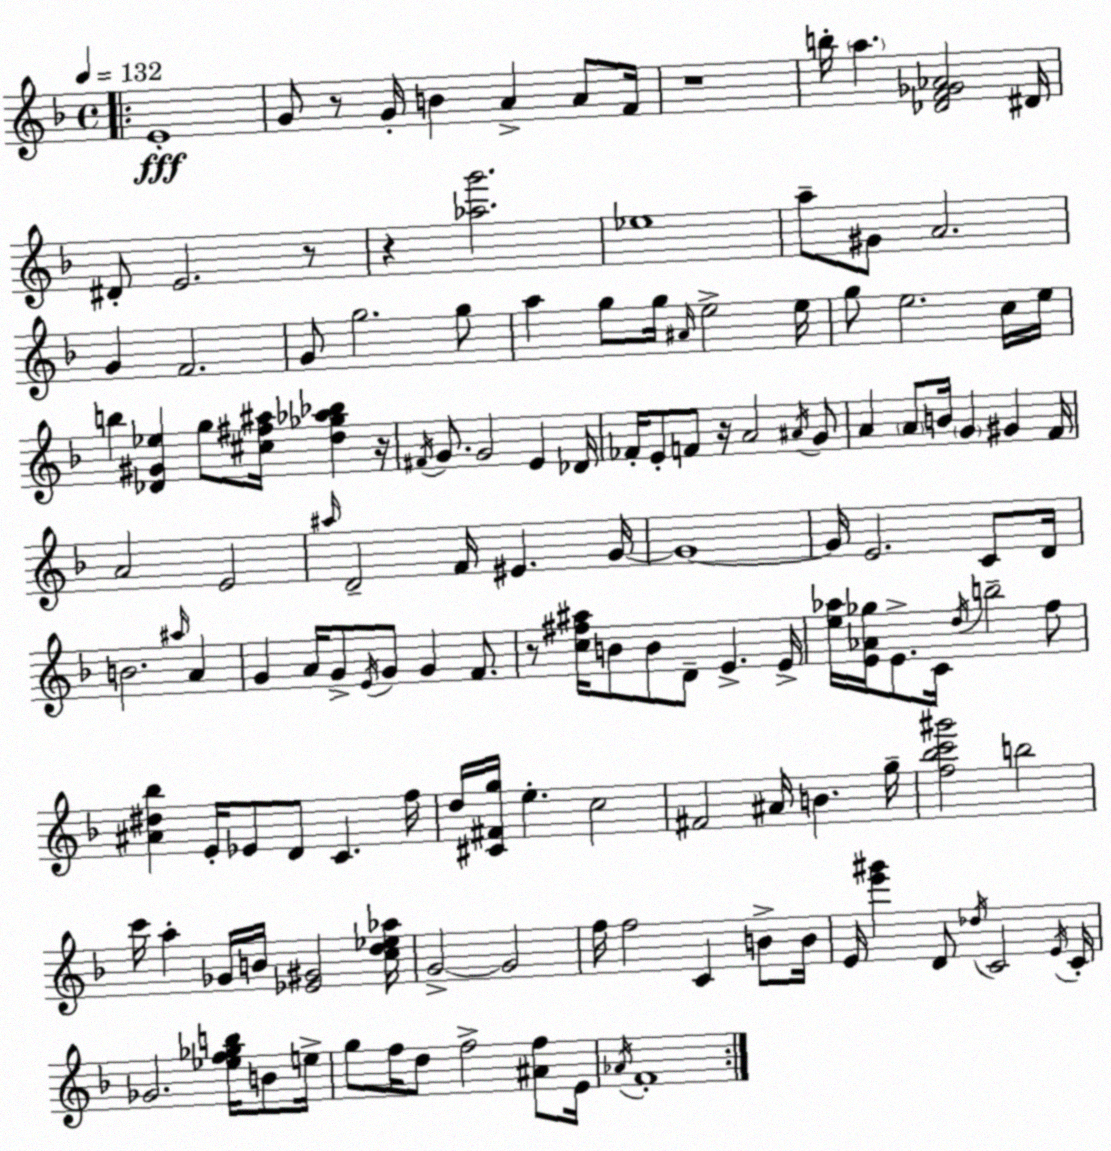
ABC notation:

X:1
T:
M:C
L:1/8
Q:1/4=132
K:Dm
|: !fff!.E8 | G z .G/2 =B2 !accent!A2 A F/2 | z8 | .=b/2 a3 [_DF_G_A]4 ^D/2 |
.^D E6 z | z2 [_ag']6 | _e8 | !tenuto!a ^G A6 |
G2 F6 | G g6 g | a2 g g/2 {^A/2} !accent!e4 e/2 | g e6 c/2 e/2 |
=b2 [_D^G_e]2 =g [^c^f^a]/2 [=d_g_a_b]2 z/2 | {/^F/2} G3/2 G4 E2 _D/2 | ._F/2 .E =F z/2 A4 {/^A/2} G | A2 A =B/2 G2 ^G2 F/2 |
A4 E4 | {^a/2} !tenuto!D4 F/2 ^E3 G/2- | G8- | G/2 E6 C D/2 |
=B6 {^a/2} =A2 | G2 A/2 !accent!G {/E/2} G G2 F3/2 | z [c^f^a]/2 =B =B !tenuto!D !accent!E3 !accent!E/2 | [e_a]/2 [E_A_g]/2 !accent!E3/2 C/2 {/d/2} !tenuto!=b4 f |
[^A^db]2 .E/2 _E =D C3 f/2 | d/2 [^C^Fg]/2 .e3 =c4 | ^F4 ^A/2 =B3 !tenuto!g/2 | [fbc'^g']4 =b4 |
c'/2 .a2 _G/2 =B/2 [_E^G]4 [cd_e_a]/2 | !accent!G4- G4 | f/2 f4 C2 !accent!=B =B/2 | E/2 [e'^g']2 D {/_d/2} C4 {/E/2} .C/2 |
_G6 [_ef_g=b]/2 =B !accent!=e/2 | g f/2 d !accent!f4 [^Af] E/2 | {/_A/2} .F8 :|